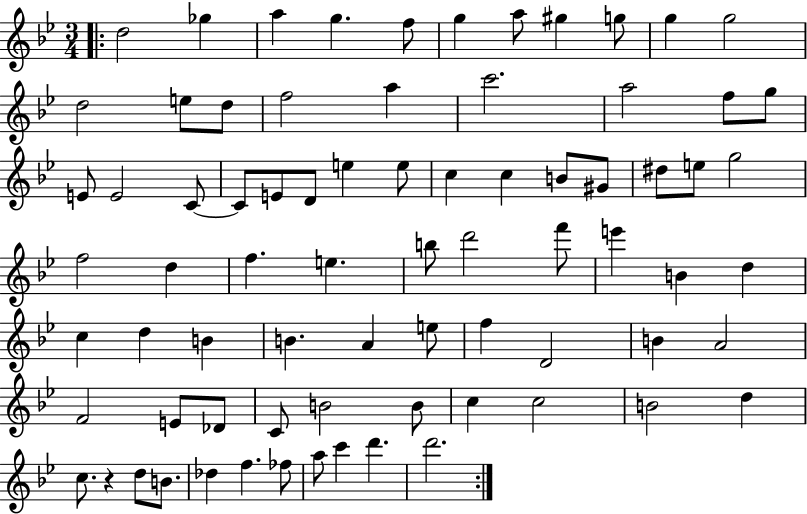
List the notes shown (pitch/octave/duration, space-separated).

D5/h Gb5/q A5/q G5/q. F5/e G5/q A5/e G#5/q G5/e G5/q G5/h D5/h E5/e D5/e F5/h A5/q C6/h. A5/h F5/e G5/e E4/e E4/h C4/e C4/e E4/e D4/e E5/q E5/e C5/q C5/q B4/e G#4/e D#5/e E5/e G5/h F5/h D5/q F5/q. E5/q. B5/e D6/h F6/e E6/q B4/q D5/q C5/q D5/q B4/q B4/q. A4/q E5/e F5/q D4/h B4/q A4/h F4/h E4/e Db4/e C4/e B4/h B4/e C5/q C5/h B4/h D5/q C5/e. R/q D5/e B4/e. Db5/q F5/q. Fb5/e A5/e C6/q D6/q. D6/h.